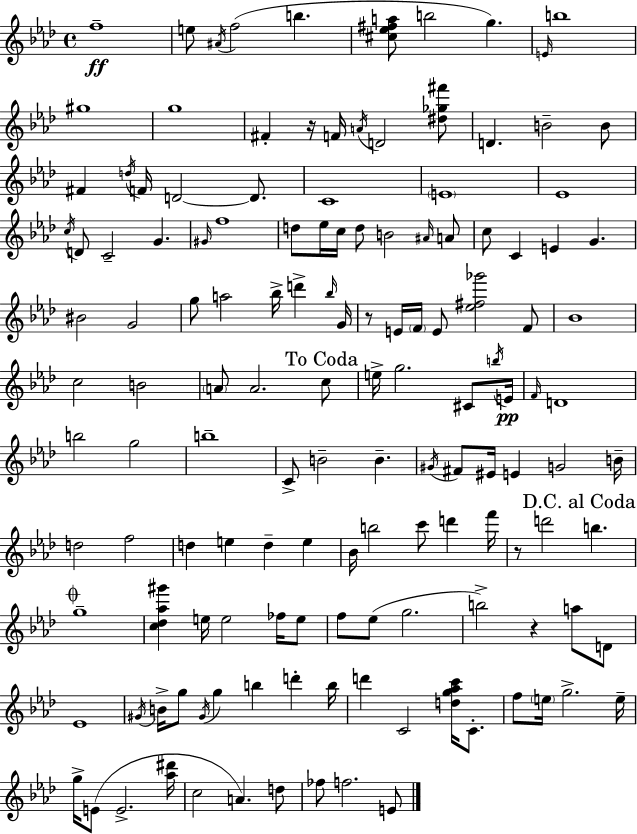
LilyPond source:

{
  \clef treble
  \time 4/4
  \defaultTimeSignature
  \key aes \major
  f''1--\ff | e''8 \acciaccatura { ais'16 }( f''2 b''4. | <cis'' ees'' fis'' a''>8 b''2 g''4.) | \grace { e'16 } b''1 | \break gis''1 | g''1 | fis'4-. r16 f'16 \acciaccatura { a'16 } d'2 <dis'' ges'' fis'''>8 | d'4. b'2-- b'8 | \break fis'4 \acciaccatura { d''16 } f'16 d'2~ d'8. | c'1 | \parenthesize e'1 | ees'1 | \break \acciaccatura { c''16 } d'8 c'2-- g'4. | \grace { gis'16 } f''1 | d''8 ees''16 c''16 d''8 b'2 \grace { ais'16 } a'8 | c''8 c'4 e'4 g'4. | \break bis'2 g'2 | g''8 a''2 bes''16-> d'''4-> \grace { bes''16 } g'16 | r8 e'16 \parenthesize f'16 e'8 <ees'' fis'' ges'''>2 f'8 | bes'1 | \break c''2 b'2 | \parenthesize a'8 a'2. c''8 | \once \override Score.RehearsalMark.break-visibility = #begin-of-line-invisible \once \override Score.RehearsalMark.self-alignment-X = #RIGHT \mark "To Coda" e''16-> g''2. cis'8 \acciaccatura { b''16 }\pp e'16 | \grace { f'16 } d'1 | \break b''2 g''2 | b''1-- | c'8-> b'2-- b'4.-- | \acciaccatura { gis'16 } fis'8 eis'16 e'4 g'2 b'16-- | \break d''2 f''2 | d''4 e''4 d''4-- e''4 | bes'16 b''2 c'''8 d'''4 f'''16 | r8 d'''2 b''4. | \break \once \override Score.RehearsalMark.break-visibility = #begin-of-line-invisible \once \override Score.RehearsalMark.self-alignment-X = #RIGHT \mark "D.C. al Coda" <>^\markup { \musicglyph "scripts.coda" } g''1-- | <c'' des'' aes'' gis'''>4 e''16 e''2 fes''16 e''8 | f''8 ees''8( g''2. | b''2->) r4 a''8 d'8 | \break ees'1 | \acciaccatura { gis'16 } b'16-> g''8 \acciaccatura { gis'16 } g''4 b''4 d'''4-. b''16 | d'''4 c'2 <d'' g'' aes'' c'''>16 c'8.-. | f''8 \parenthesize e''16 g''2.-> e''16-- | \break g''16-> e'8( e'2.-> <aes'' dis'''>16 | c''2 a'4.) d''8 | fes''8 f''2. e'8 | \bar "|."
}